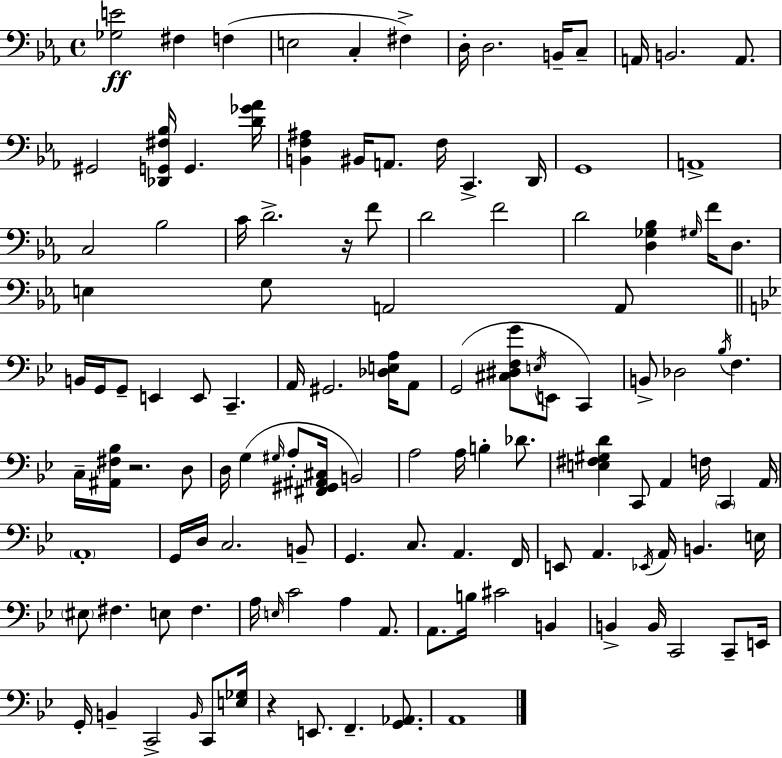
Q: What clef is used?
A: bass